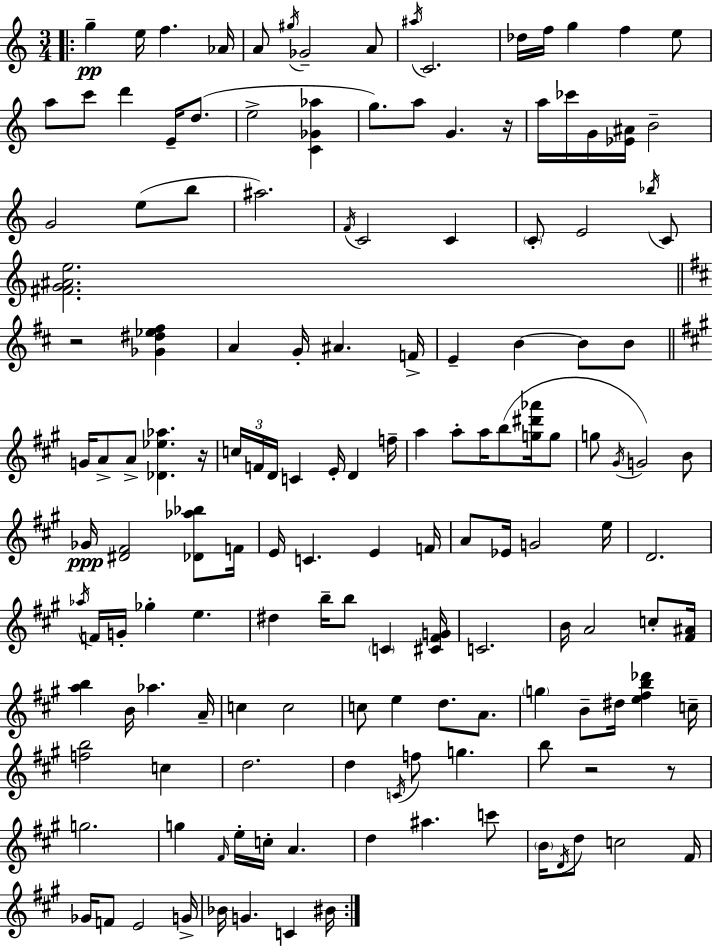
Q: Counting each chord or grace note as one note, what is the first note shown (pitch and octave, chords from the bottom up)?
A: G5